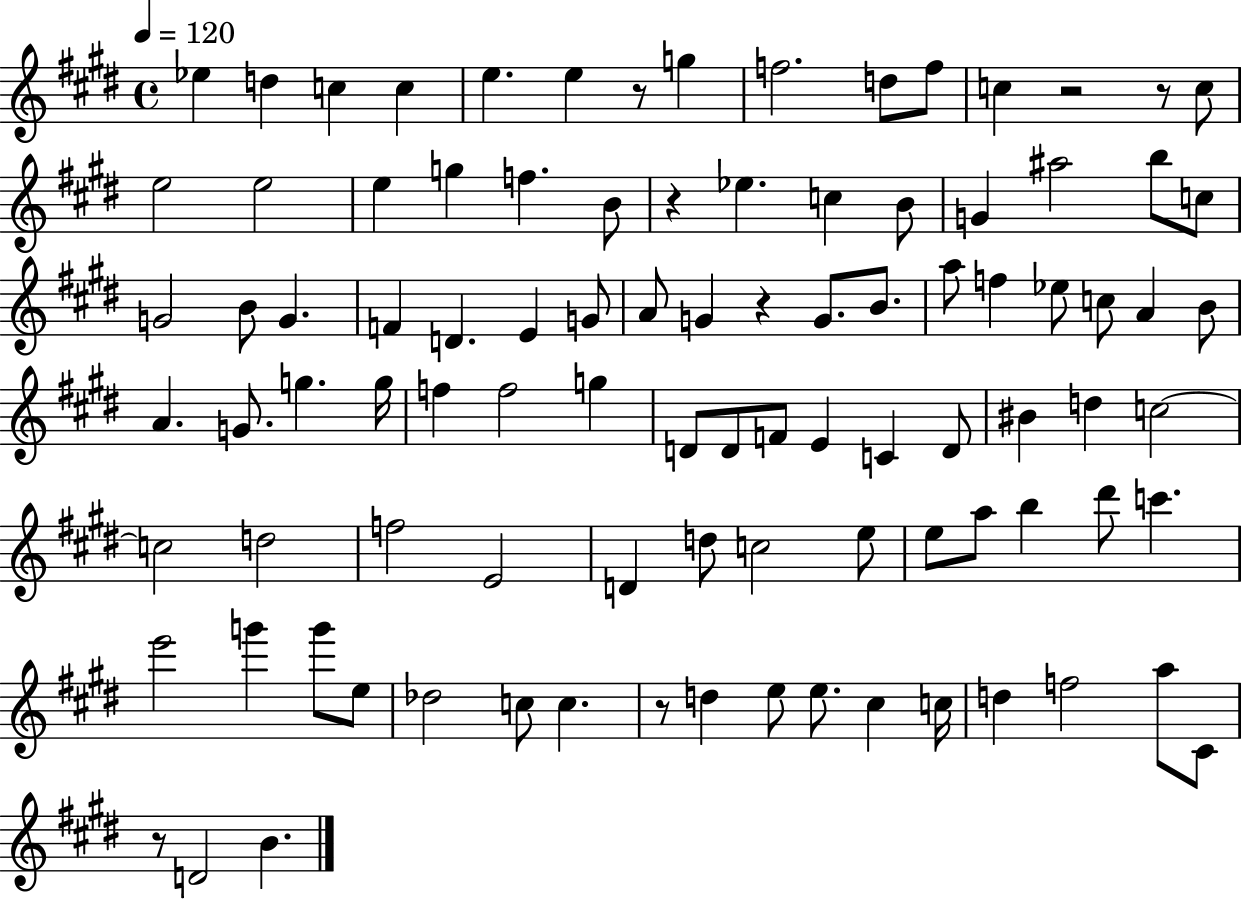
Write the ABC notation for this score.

X:1
T:
M:C
L:1/8
Q:1/4=120
K:E
_e2 =d2 =c2 =c2 | e3 e2 z =g2 | =f6 =d =f | =c2 z4 z =c |
e4 e4 | e2 =g2 =f3 B | z2 _e3 =c2 B | =G2 ^a4 b =c |
=G4 B =G3 | =F2 =D3 E2 =G | A =G2 z2 =G3/2 B3/2 | a =f2 _e =c A2 B |
A3 =G3/2 =g3 =g/2 | =f2 =f4 =g2 | =D =D =F E2 =C2 =D | ^B2 =d2 =c4- |
=c4 =d4 | =f4 E4 | =D2 =d =c4 e | e a b2 d' =c'3 |
e'4 =g'2 =g' e | _d4 =c =c3 | z =d2 e e3/2 c2 =c/2 | =d2 =f4 a C |
z =D4 B3 |]